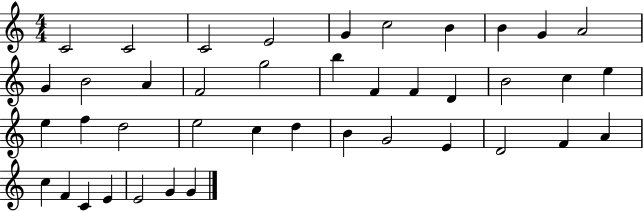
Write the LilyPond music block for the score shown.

{
  \clef treble
  \numericTimeSignature
  \time 4/4
  \key c \major
  c'2 c'2 | c'2 e'2 | g'4 c''2 b'4 | b'4 g'4 a'2 | \break g'4 b'2 a'4 | f'2 g''2 | b''4 f'4 f'4 d'4 | b'2 c''4 e''4 | \break e''4 f''4 d''2 | e''2 c''4 d''4 | b'4 g'2 e'4 | d'2 f'4 a'4 | \break c''4 f'4 c'4 e'4 | e'2 g'4 g'4 | \bar "|."
}